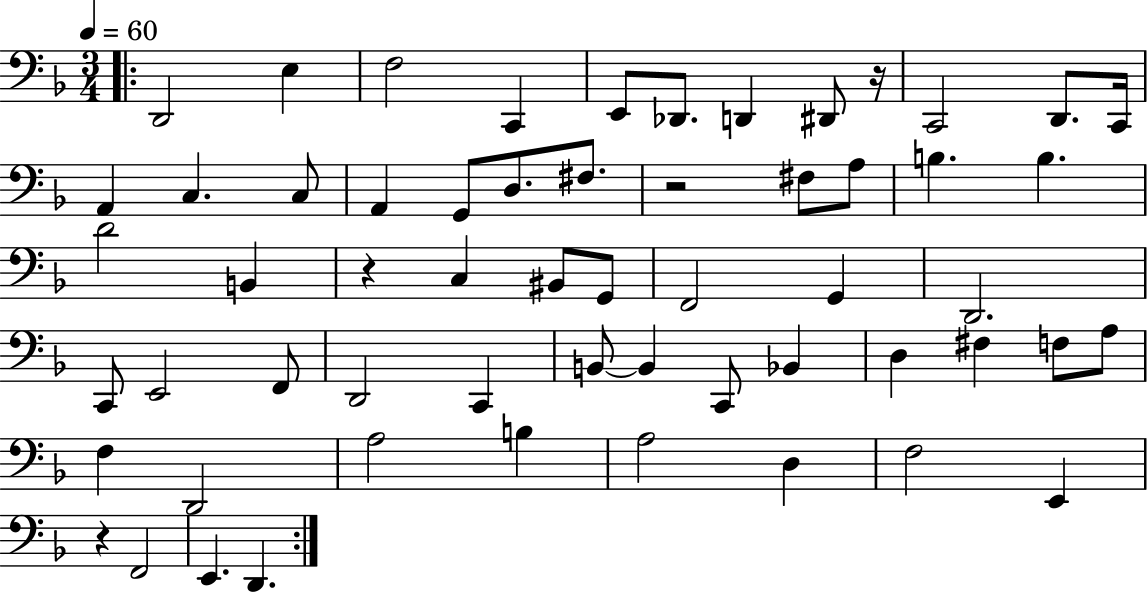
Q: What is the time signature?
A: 3/4